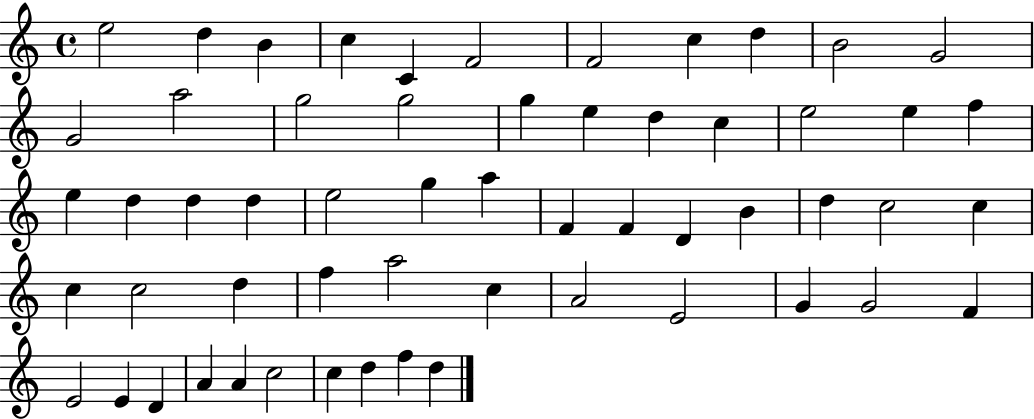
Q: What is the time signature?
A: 4/4